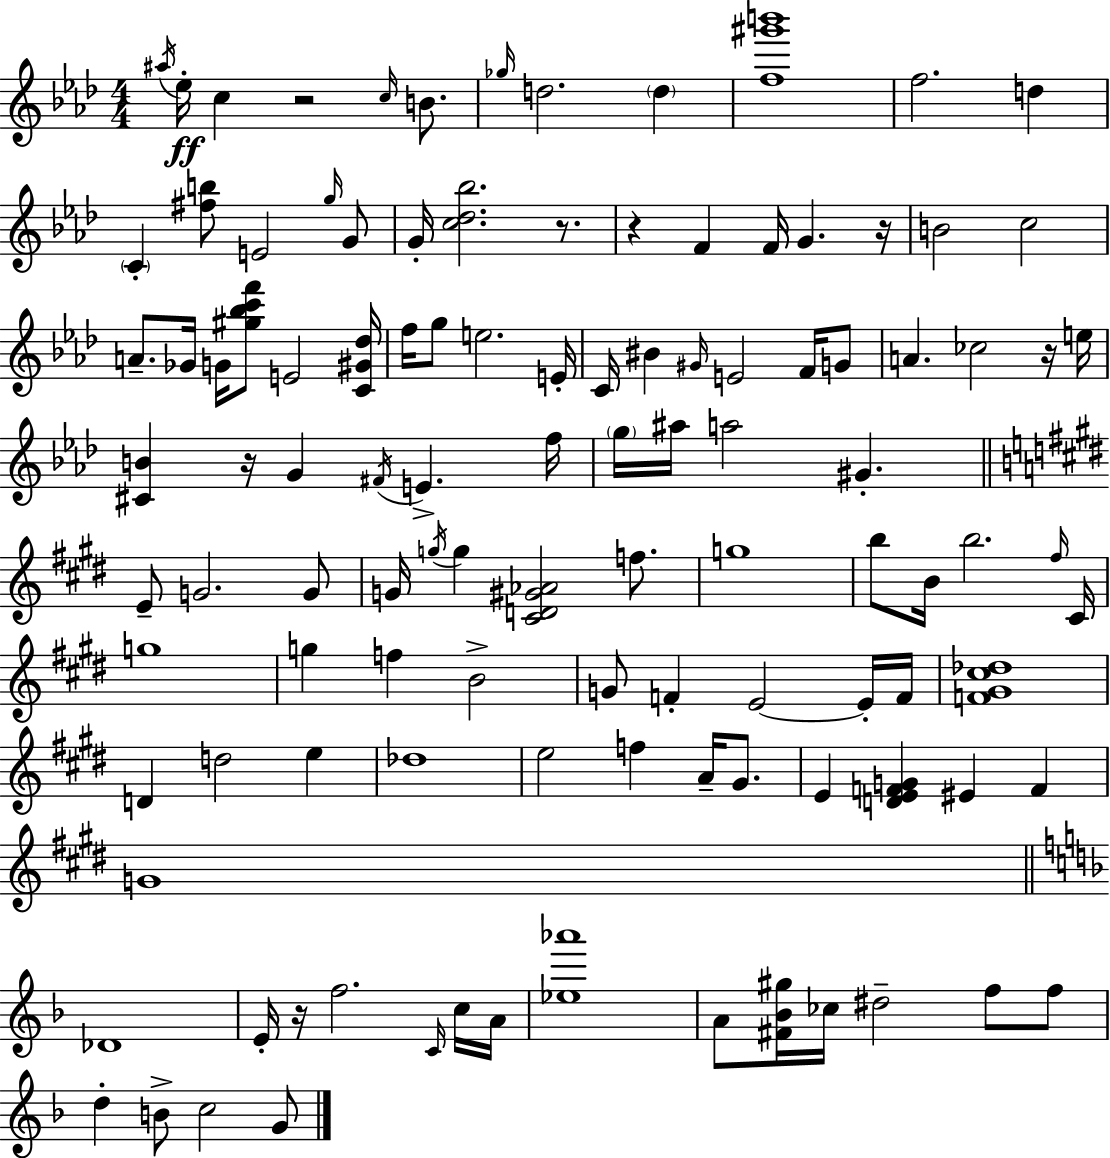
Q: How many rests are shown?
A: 7